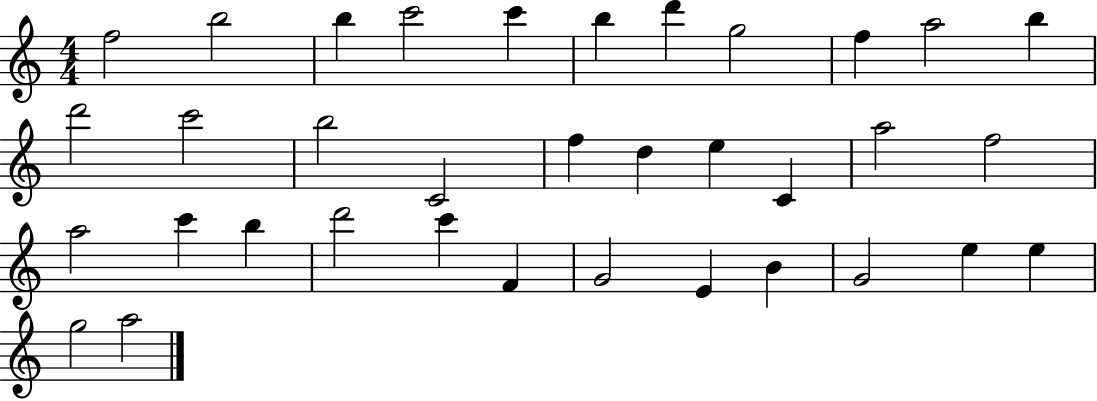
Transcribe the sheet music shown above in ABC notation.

X:1
T:
M:4/4
L:1/8
K:C
f4 b4 | b2 c'4 c'2 | b2 d'2 g4 | f2 a4 b2 |
d'4 c'4 | b4 C4 | f2 d2 e2 C2 | a4 f4 |
a4 c'2 b2 | d'4 c'2 F2 | G4 E2 B2 | G4 e2 e2 |
g4 a4 |]